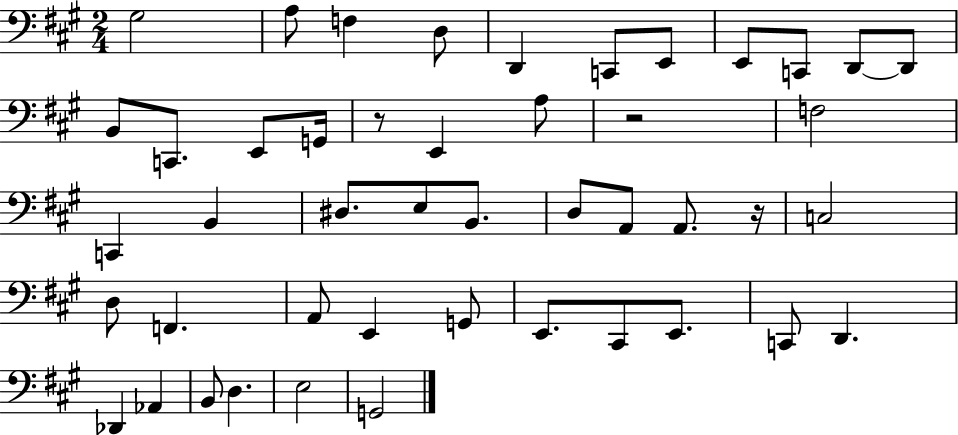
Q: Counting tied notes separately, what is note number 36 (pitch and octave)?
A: C2